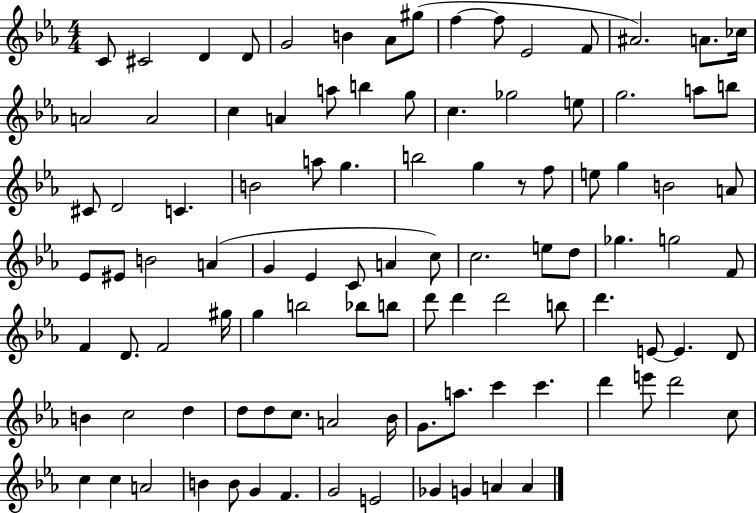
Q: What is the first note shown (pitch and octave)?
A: C4